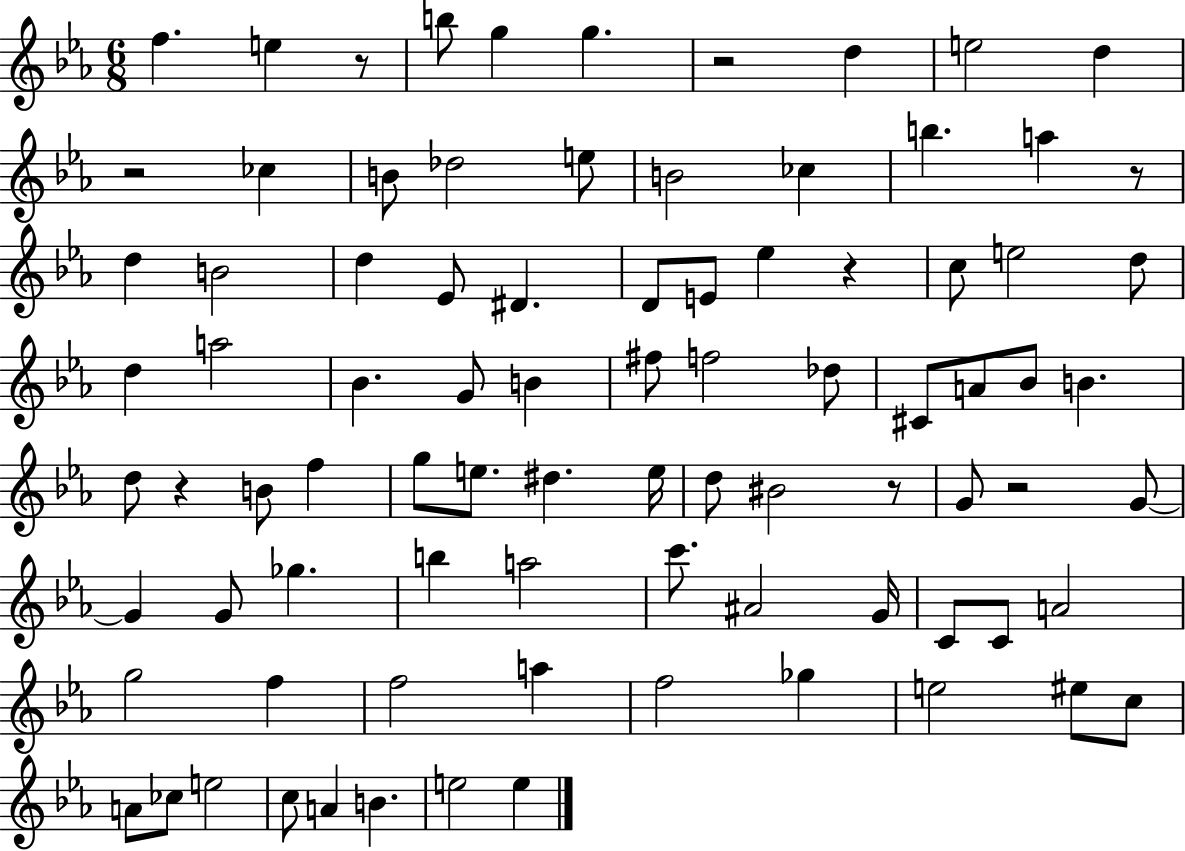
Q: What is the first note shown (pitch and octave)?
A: F5